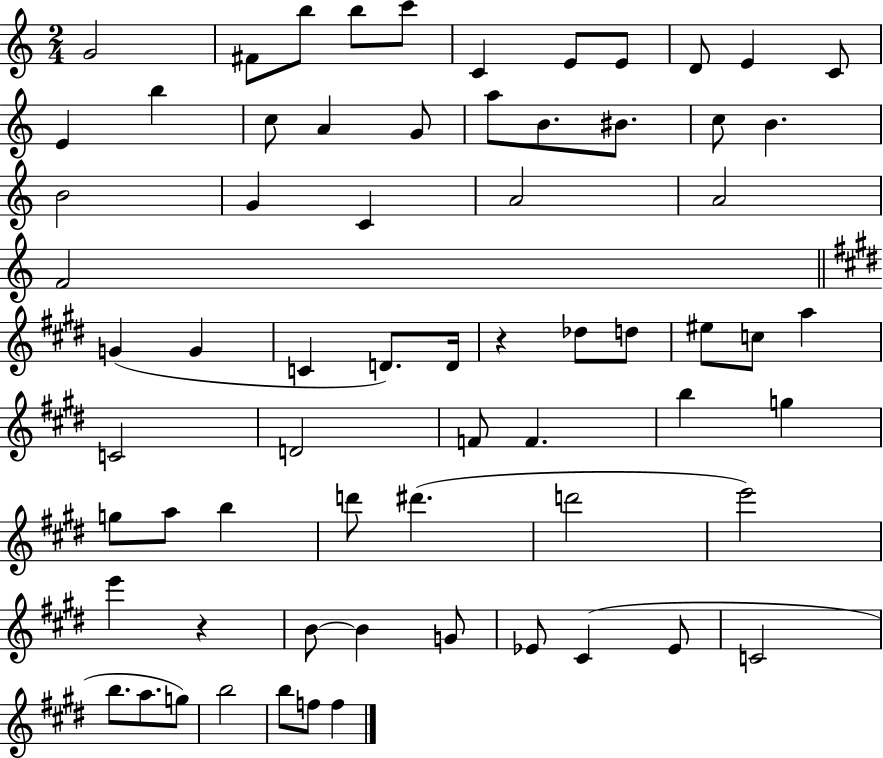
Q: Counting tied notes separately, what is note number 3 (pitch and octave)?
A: B5